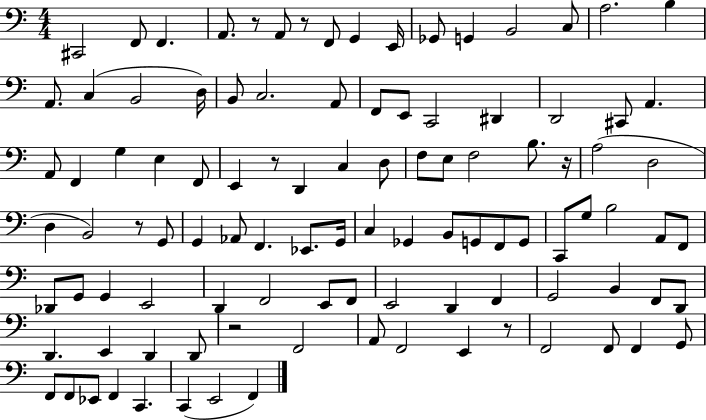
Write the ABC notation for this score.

X:1
T:
M:4/4
L:1/8
K:C clef=bass
^C,,4 F,, F,,3 | A,,3/2 z A,, z F,, G,,2 E,,/2 | _G,, =G,,2 B,,4 C, | A,6 B,2 |
A,,3/2 (C,2 B,,4 D,/2) | B,, C,6 A,, | F,, E,, C,,4 ^D,,2 | D,,4 ^C,, A,,3 |
A,, F,,2 G,2 E,2 F,, | E,,2 z D,,2 C,2 D, | F, E, F,4 B,3/2 z/2 | (A,4 D,4 |
D,2 B,,4) z G,, | G,,2 _A,, F,,3 _E,,3/2 G,,/2 | C,2 _G,,2 B,, =G,, F,, =G,, | C,, G, B,4 A,, F,, |
_D,, G,, G,,2 E,,4 | D,,2 F,,4 E,, F,, | E,,4 D,,2 F,,2 | G,,4 B,,2 F,, D,, |
D,,3 E,,2 D,,2 D,, | z4 F,,4 | A,, F,,4 E,,2 z | F,,4 F,, F,,2 G,, |
F,, F,, _E,, F,,2 C,,3 | (C,,2 E,,4 F,,2) |]